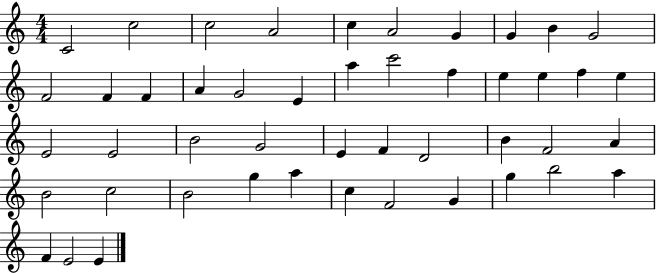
C4/h C5/h C5/h A4/h C5/q A4/h G4/q G4/q B4/q G4/h F4/h F4/q F4/q A4/q G4/h E4/q A5/q C6/h F5/q E5/q E5/q F5/q E5/q E4/h E4/h B4/h G4/h E4/q F4/q D4/h B4/q F4/h A4/q B4/h C5/h B4/h G5/q A5/q C5/q F4/h G4/q G5/q B5/h A5/q F4/q E4/h E4/q